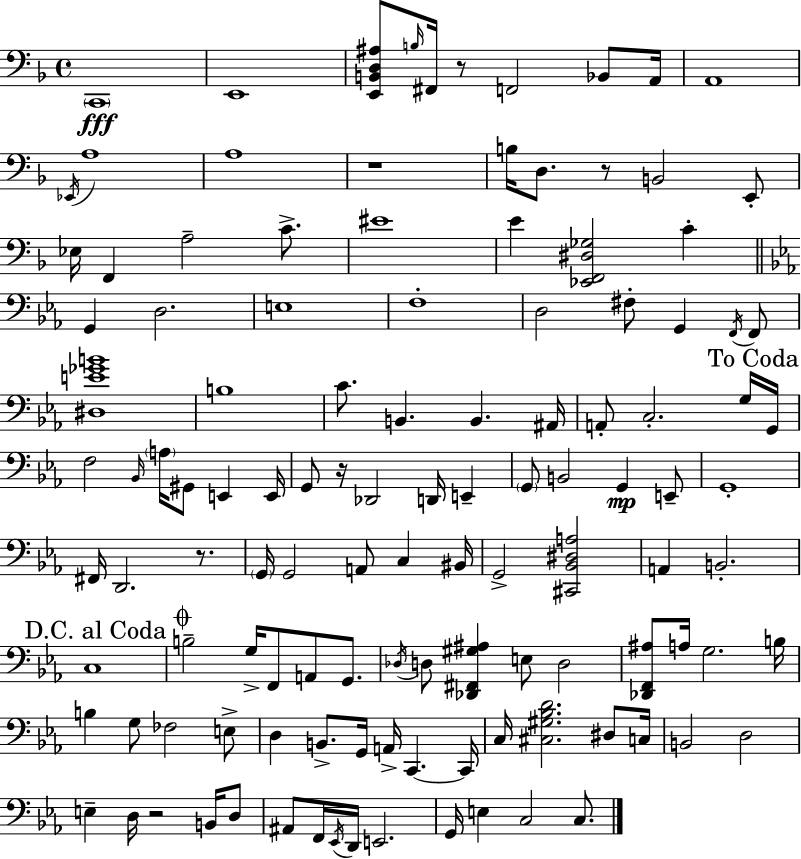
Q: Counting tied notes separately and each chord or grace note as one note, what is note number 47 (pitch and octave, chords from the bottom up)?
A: G#2